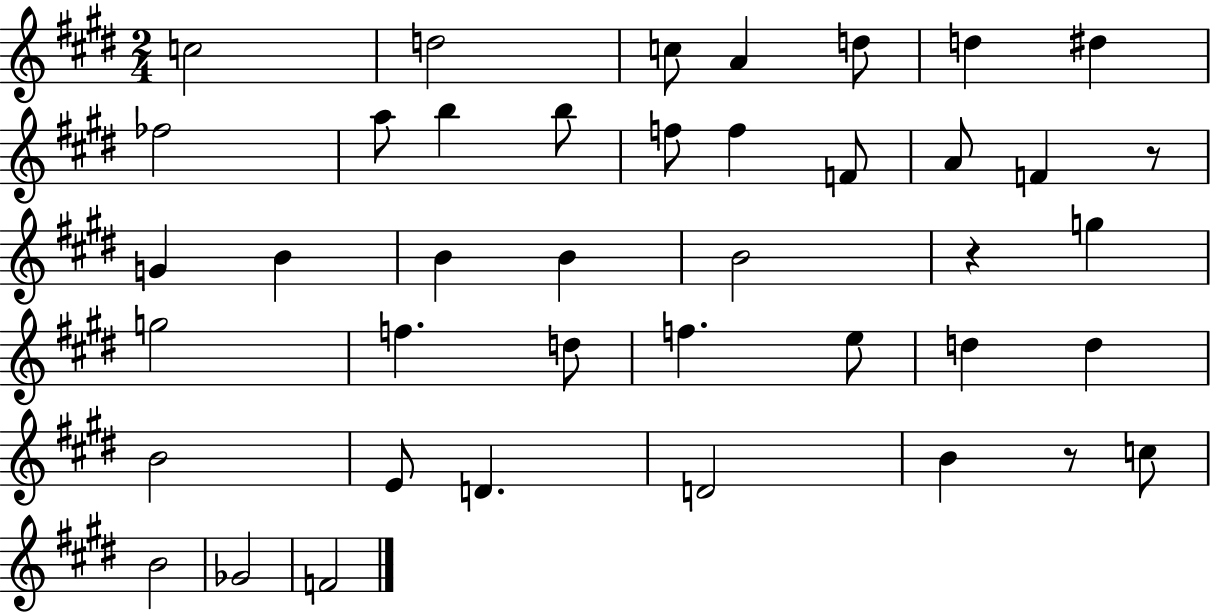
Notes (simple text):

C5/h D5/h C5/e A4/q D5/e D5/q D#5/q Fb5/h A5/e B5/q B5/e F5/e F5/q F4/e A4/e F4/q R/e G4/q B4/q B4/q B4/q B4/h R/q G5/q G5/h F5/q. D5/e F5/q. E5/e D5/q D5/q B4/h E4/e D4/q. D4/h B4/q R/e C5/e B4/h Gb4/h F4/h